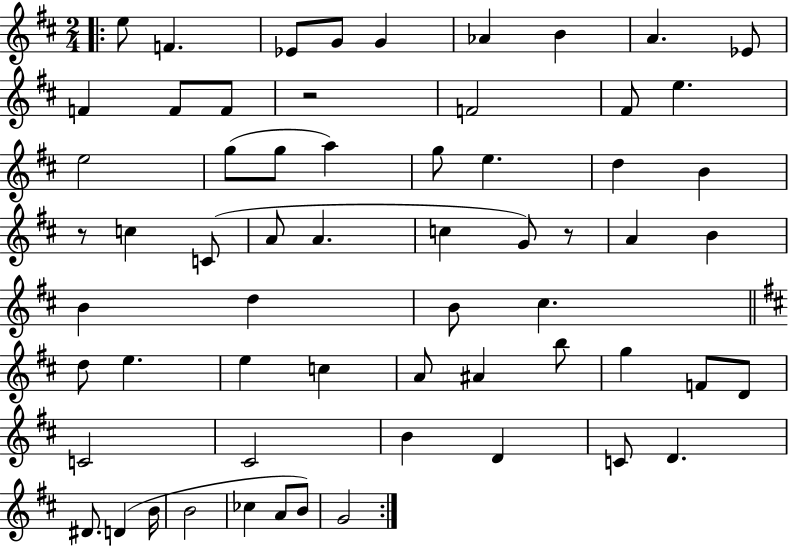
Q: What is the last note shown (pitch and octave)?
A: G4